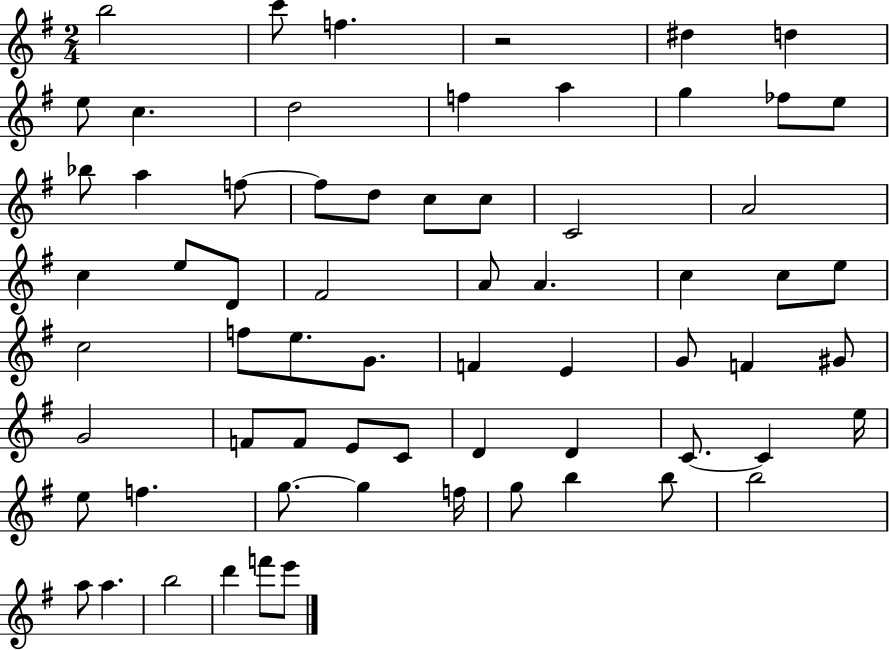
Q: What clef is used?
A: treble